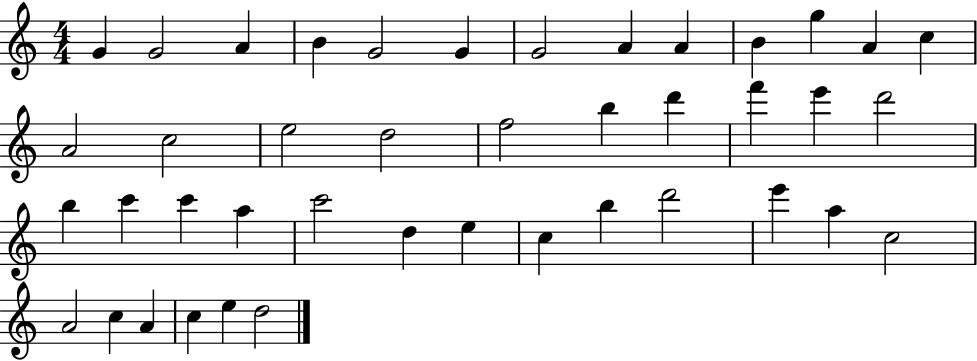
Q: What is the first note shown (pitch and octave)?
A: G4